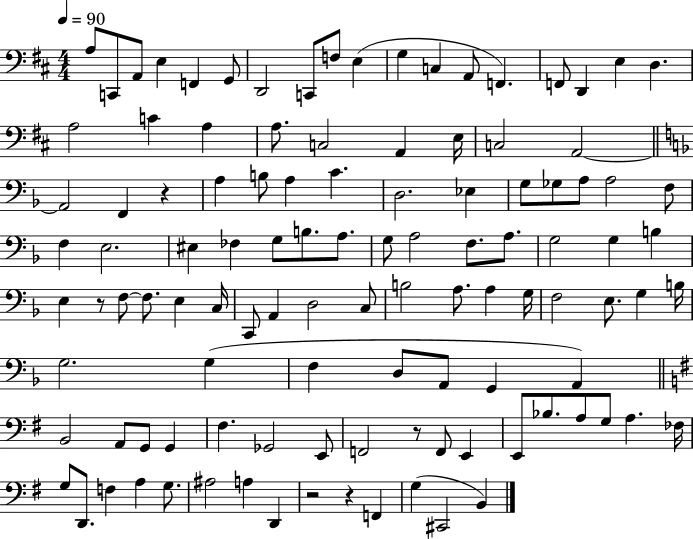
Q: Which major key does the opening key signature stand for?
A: D major